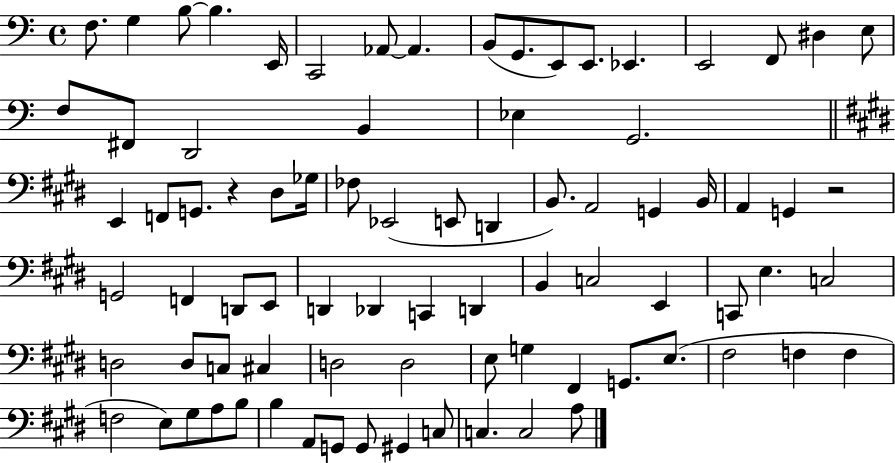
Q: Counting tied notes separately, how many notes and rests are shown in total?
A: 82